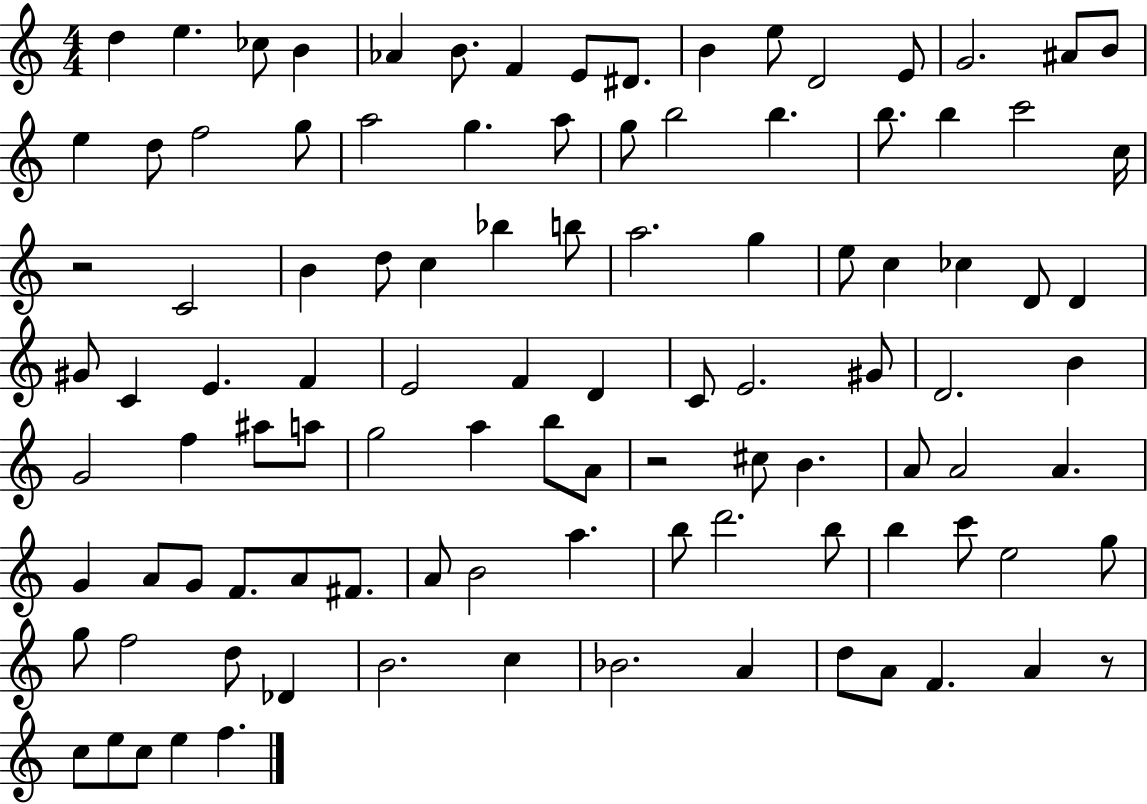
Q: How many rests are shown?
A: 3